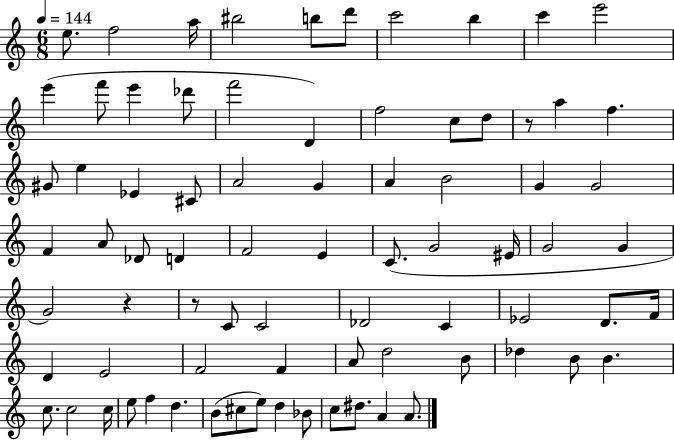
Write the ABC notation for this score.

X:1
T:
M:6/8
L:1/8
Q:1/4=144
K:C
e3/2 f4 a/2 | ^b4 =b d' | c'4 b2 | c'2 e'4 |
(e'2 f' e'2 _d' | f'4 D2) | f4 c d | z a2 f3 |
^G e2 _E2 ^C | A4 G2 | A2 B4 | G2 G4 |
F2 A _D =D2 | F4 E2 | (C3/2 G4 ^E/2 | G4 G2 |
G4) z2 | z C C4 | _D4 C2 | _E4 D3/2 F/2 |
D2 E4 | F4 F2 | A d4 B | _d2 B B3 |
c3/2 c4 c/2 | e f2 d3 | (B ^c e) d2 _B | c ^d3/2 A2 A3/2 |]